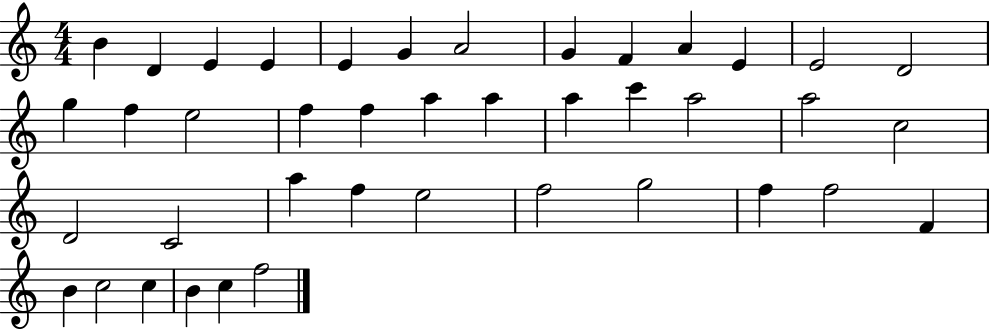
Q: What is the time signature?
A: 4/4